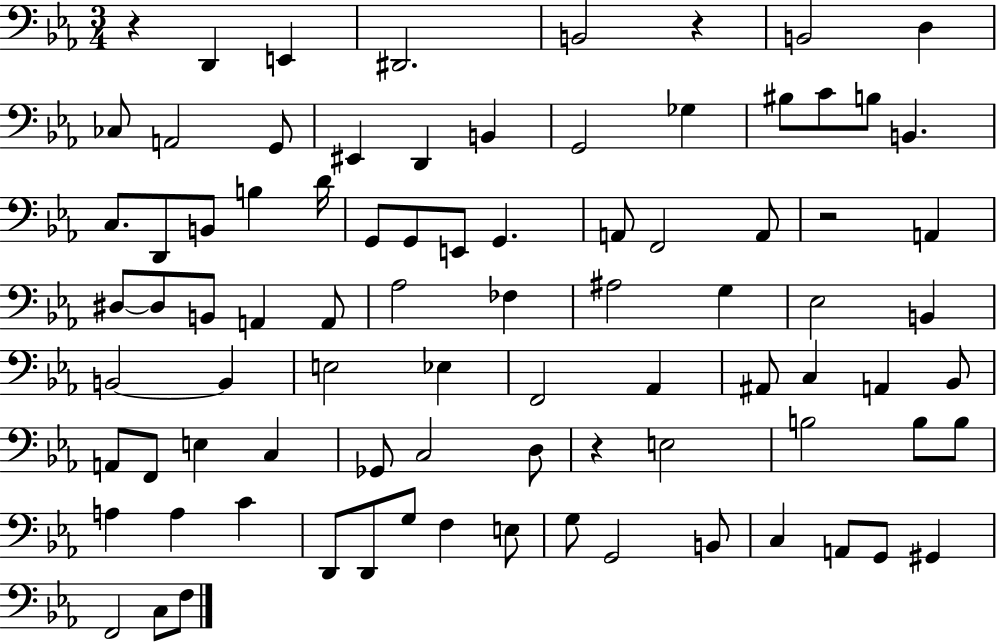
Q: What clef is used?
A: bass